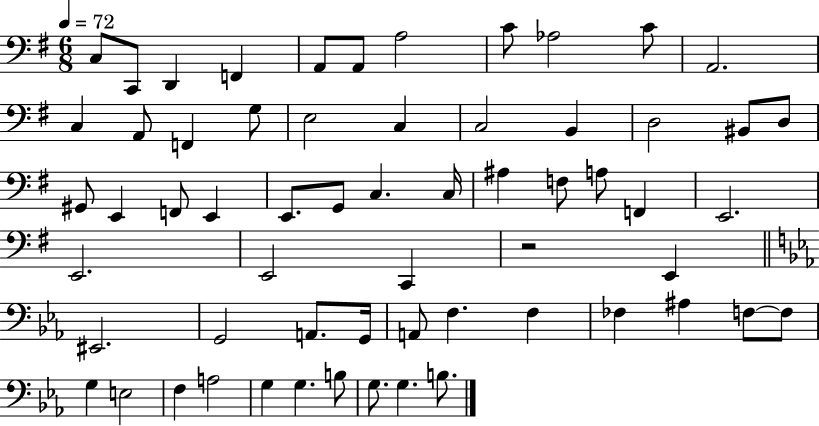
{
  \clef bass
  \numericTimeSignature
  \time 6/8
  \key g \major
  \tempo 4 = 72
  c8 c,8 d,4 f,4 | a,8 a,8 a2 | c'8 aes2 c'8 | a,2. | \break c4 a,8 f,4 g8 | e2 c4 | c2 b,4 | d2 bis,8 d8 | \break gis,8 e,4 f,8 e,4 | e,8. g,8 c4. c16 | ais4 f8 a8 f,4 | e,2. | \break e,2. | e,2 c,4 | r2 e,4 | \bar "||" \break \key ees \major eis,2. | g,2 a,8. g,16 | a,8 f4. f4 | fes4 ais4 f8~ f8 | \break g4 e2 | f4 a2 | g4 g4. b8 | g8. g4. b8. | \break \bar "|."
}